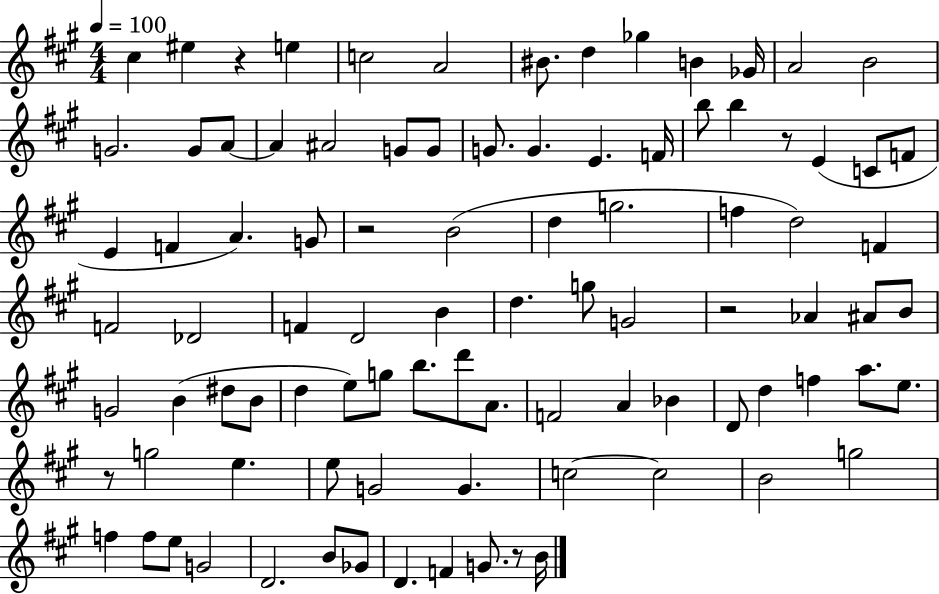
{
  \clef treble
  \numericTimeSignature
  \time 4/4
  \key a \major
  \tempo 4 = 100
  cis''4 eis''4 r4 e''4 | c''2 a'2 | bis'8. d''4 ges''4 b'4 ges'16 | a'2 b'2 | \break g'2. g'8 a'8~ | a'4 ais'2 g'8 g'8 | g'8. g'4. e'4. f'16 | b''8 b''4 r8 e'4( c'8 f'8 | \break e'4 f'4 a'4.) g'8 | r2 b'2( | d''4 g''2. | f''4 d''2) f'4 | \break f'2 des'2 | f'4 d'2 b'4 | d''4. g''8 g'2 | r2 aes'4 ais'8 b'8 | \break g'2 b'4( dis''8 b'8 | d''4 e''8) g''8 b''8. d'''8 a'8. | f'2 a'4 bes'4 | d'8 d''4 f''4 a''8. e''8. | \break r8 g''2 e''4. | e''8 g'2 g'4. | c''2~ c''2 | b'2 g''2 | \break f''4 f''8 e''8 g'2 | d'2. b'8 ges'8 | d'4. f'4 g'8. r8 b'16 | \bar "|."
}